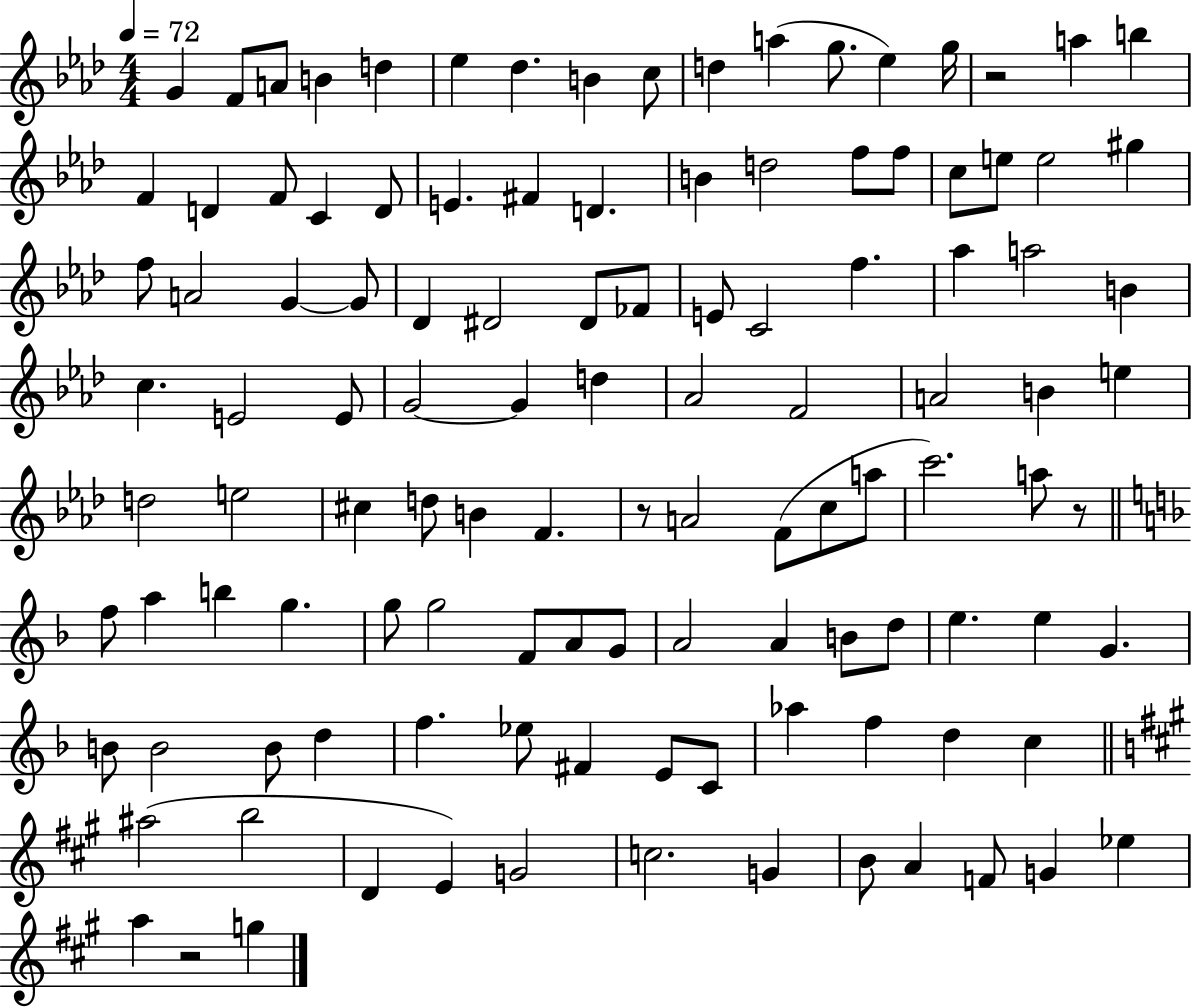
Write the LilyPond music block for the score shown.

{
  \clef treble
  \numericTimeSignature
  \time 4/4
  \key aes \major
  \tempo 4 = 72
  g'4 f'8 a'8 b'4 d''4 | ees''4 des''4. b'4 c''8 | d''4 a''4( g''8. ees''4) g''16 | r2 a''4 b''4 | \break f'4 d'4 f'8 c'4 d'8 | e'4. fis'4 d'4. | b'4 d''2 f''8 f''8 | c''8 e''8 e''2 gis''4 | \break f''8 a'2 g'4~ g'8 | des'4 dis'2 dis'8 fes'8 | e'8 c'2 f''4. | aes''4 a''2 b'4 | \break c''4. e'2 e'8 | g'2~ g'4 d''4 | aes'2 f'2 | a'2 b'4 e''4 | \break d''2 e''2 | cis''4 d''8 b'4 f'4. | r8 a'2 f'8( c''8 a''8 | c'''2.) a''8 r8 | \break \bar "||" \break \key d \minor f''8 a''4 b''4 g''4. | g''8 g''2 f'8 a'8 g'8 | a'2 a'4 b'8 d''8 | e''4. e''4 g'4. | \break b'8 b'2 b'8 d''4 | f''4. ees''8 fis'4 e'8 c'8 | aes''4 f''4 d''4 c''4 | \bar "||" \break \key a \major ais''2( b''2 | d'4 e'4) g'2 | c''2. g'4 | b'8 a'4 f'8 g'4 ees''4 | \break a''4 r2 g''4 | \bar "|."
}